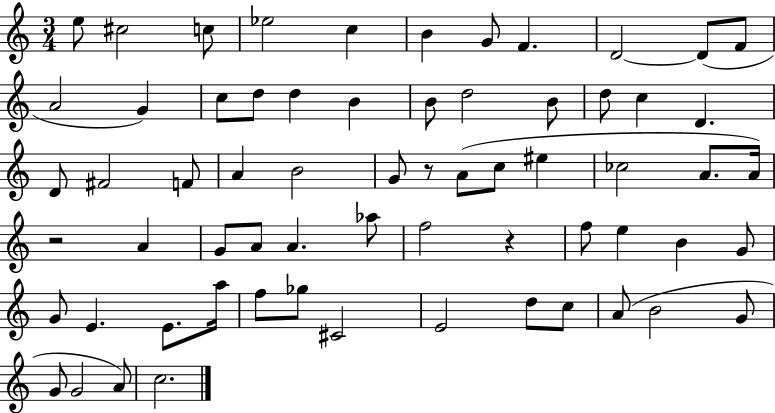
X:1
T:
M:3/4
L:1/8
K:C
e ^c4 =c | _e4 c2 | B2 G F3 | D4- (D F |
A4 G2) | c d d2 B2 | B d4 B | d c2 D3 |
D ^F4 =F | A2 B4 | G z (A c ^e2 | _c4 A3/2 A/2) |
z4 A2 | G A A3 _a | f4 z2 | f e2 B2 G |
G E3 E3/2 a/2 | f _g ^C4 | E4 d c | (A B4 G |
G G4 A) | c6 |]